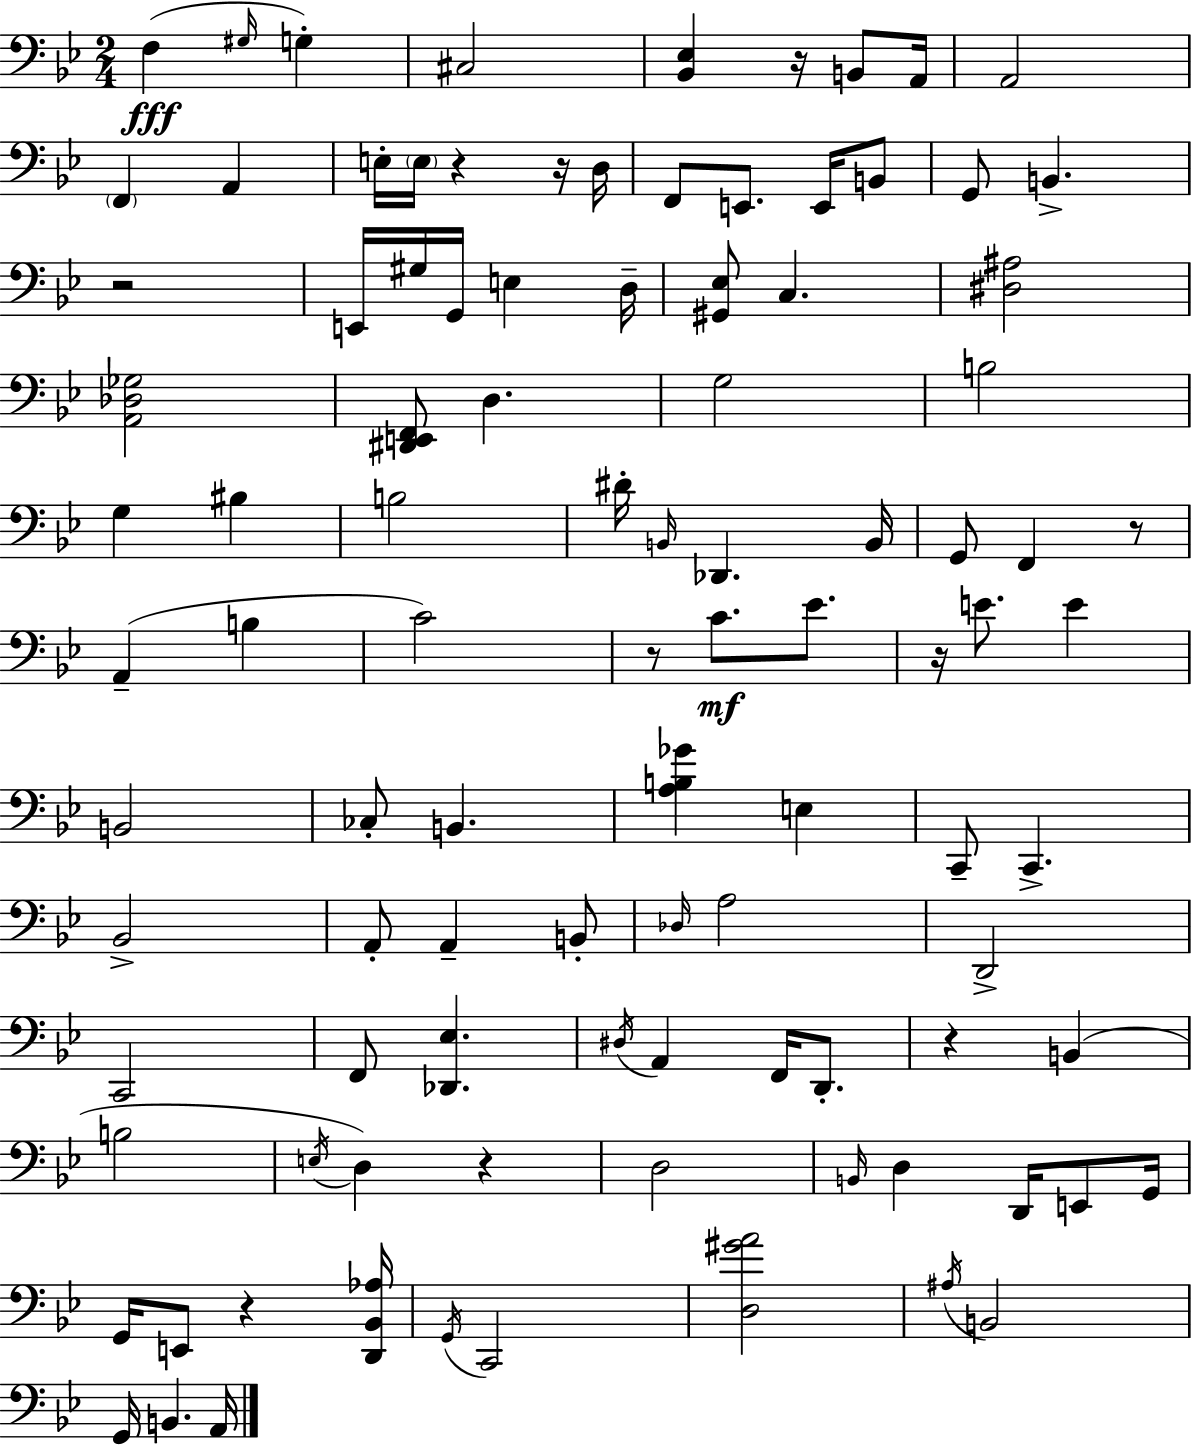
F3/q {G#3/s} G3/q C#3/h [Bb2,Eb3]/q R/s B2/e A2/s A2/h F2/q A2/q E3/s E3/s R/q R/s D3/s F2/e E2/e. E2/s B2/e G2/e B2/q. R/h E2/s G#3/s G2/s E3/q D3/s [G#2,Eb3]/e C3/q. [D#3,A#3]/h [A2,Db3,Gb3]/h [D#2,E2,F2]/e D3/q. G3/h B3/h G3/q B#3/q B3/h D#4/s {B2/s} Db2/q. B2/s G2/e F2/q R/e A2/q B3/q C4/h R/e C4/e. Eb4/e. R/s E4/e. E4/q B2/h Cb3/e B2/q. [A3,B3,Gb4]/q E3/q C2/e C2/q. Bb2/h A2/e A2/q B2/e {Db3/s} A3/h D2/h C2/h F2/e [Db2,Eb3]/q. {D#3/s} A2/q F2/s D2/e. R/q B2/q B3/h {E3/s} D3/q R/q D3/h {B2/s} D3/q D2/s E2/e G2/s G2/s E2/e R/q [D2,Bb2,Ab3]/s {G2/s} C2/h [D3,G#4,A4]/h {A#3/s} B2/h G2/s B2/q. A2/s